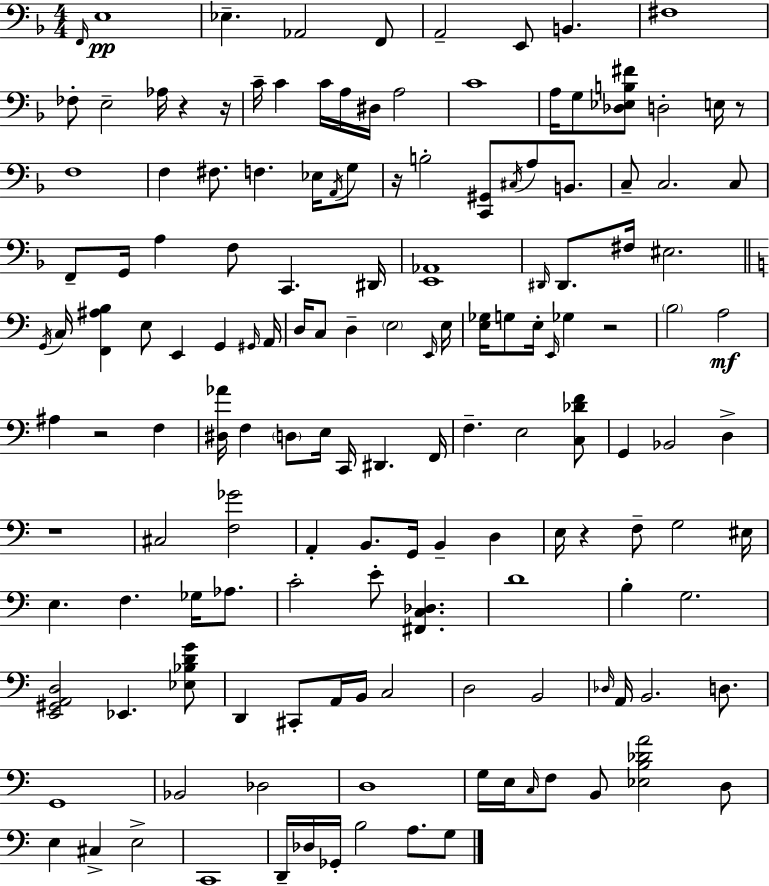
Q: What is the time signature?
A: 4/4